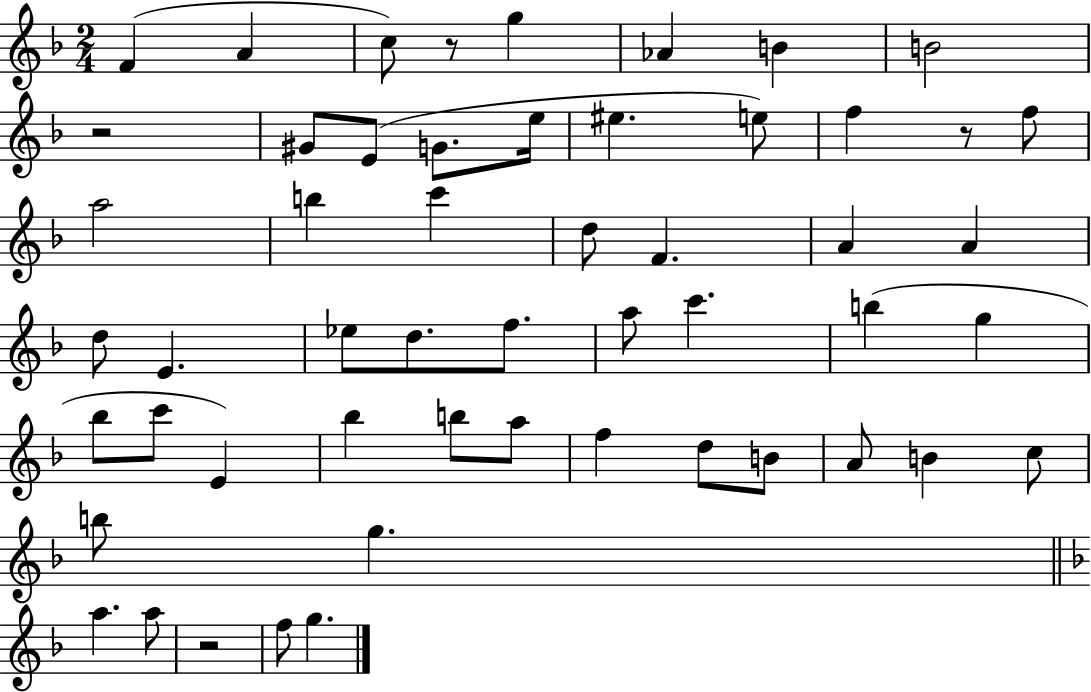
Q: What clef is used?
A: treble